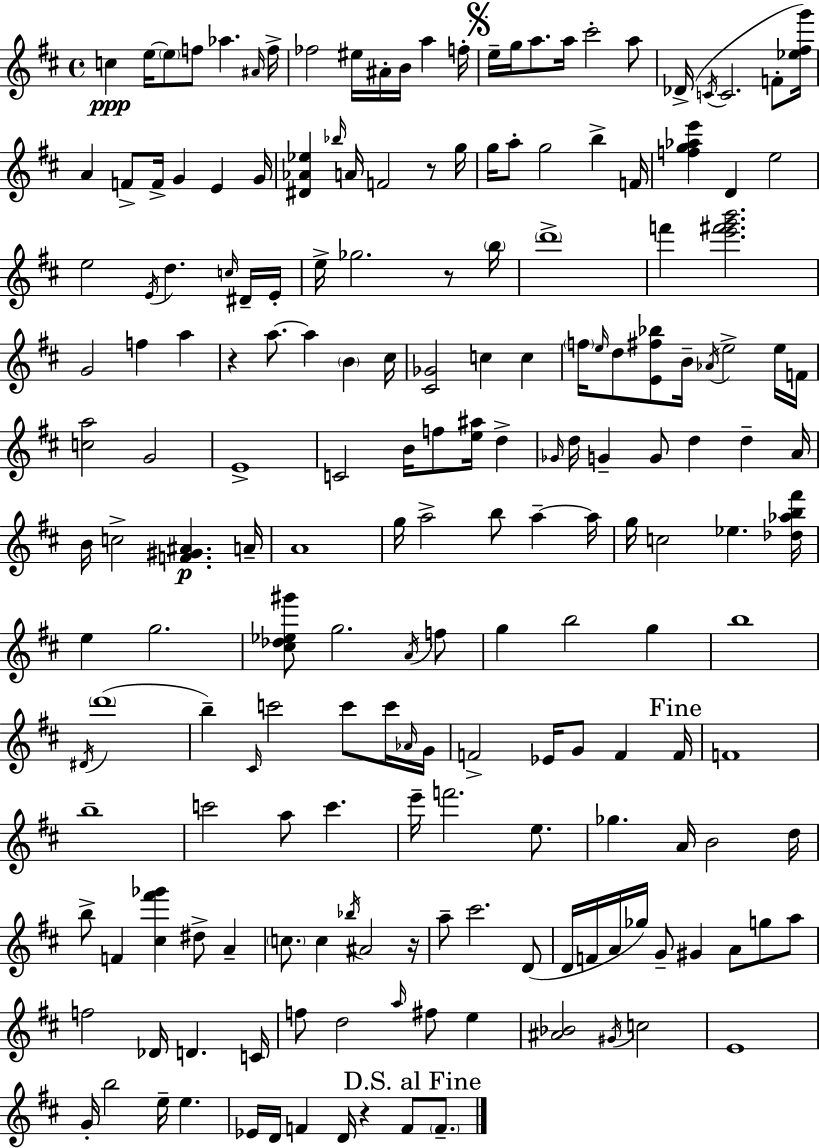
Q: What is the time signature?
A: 4/4